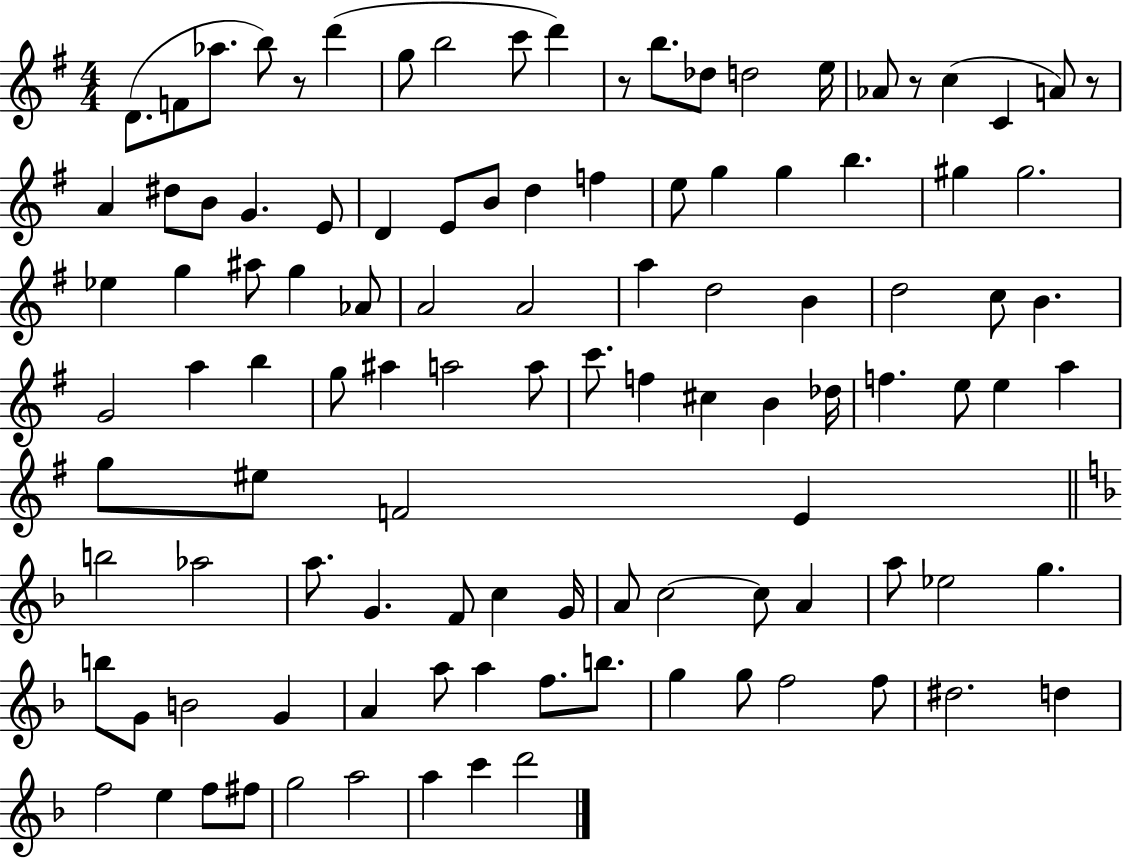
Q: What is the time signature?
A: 4/4